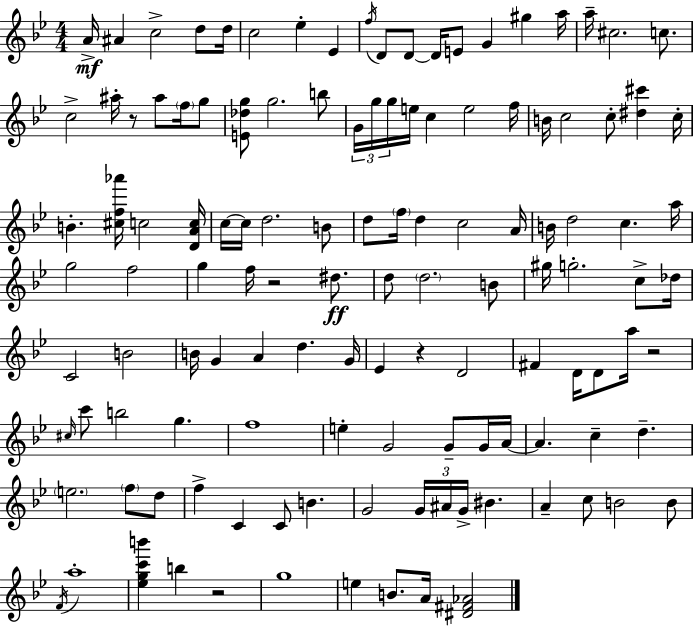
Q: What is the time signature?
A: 4/4